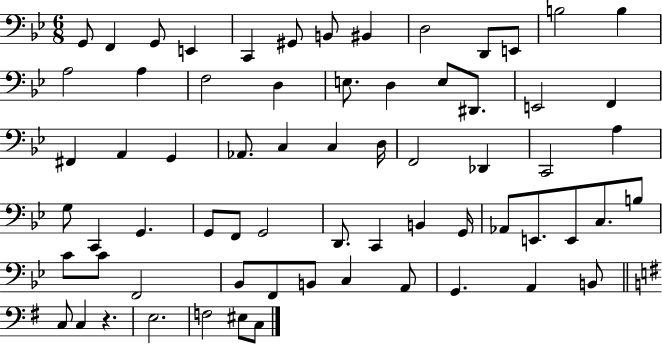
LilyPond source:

{
  \clef bass
  \numericTimeSignature
  \time 6/8
  \key bes \major
  g,8 f,4 g,8 e,4 | c,4 gis,8 b,8 bis,4 | d2 d,8 e,8 | b2 b4 | \break a2 a4 | f2 d4 | e8. d4 e8 dis,8. | e,2 f,4 | \break fis,4 a,4 g,4 | aes,8. c4 c4 d16 | f,2 des,4 | c,2 a4 | \break g8 c,4 g,4. | g,8 f,8 g,2 | d,8. c,4 b,4 g,16 | aes,8 e,8. e,8 c8. b8 | \break c'8 c'8 f,2 | bes,8 f,8 b,8 c4 a,8 | g,4. a,4 b,8 | \bar "||" \break \key e \minor c8 c4 r4. | e2. | f2 eis8 c8 | \bar "|."
}